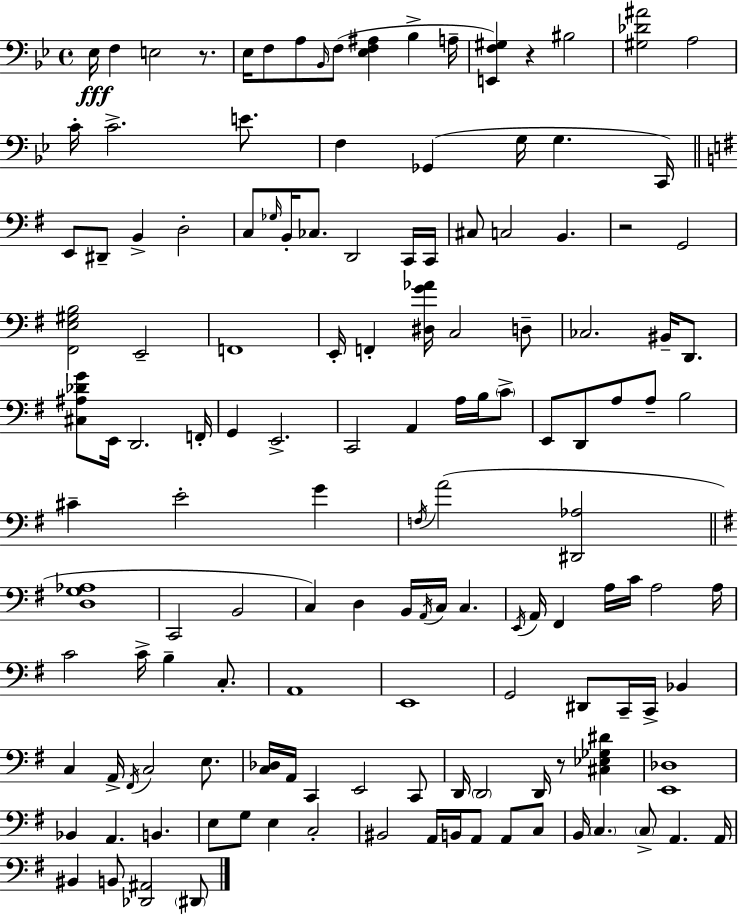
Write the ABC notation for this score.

X:1
T:
M:C
L:1/8
K:Gm clef=bass
!fff!E,/2 F,2 =E,4 z3/2 | E,/2 F, A, {B,,/2} (F, [E,F,^A,]2 !accent!B,2 !tenuto!=A,/2 | [=E,,F,^G,]2) z2 ^B,4 | [^G,_D^A]4 =A,4 |
.C/2 !accent!C6 =E3/2 | F,2 (_G,,2 =G,/2 =G,3 C,,/2) ||
K:Em clef=bass
E,, !tenuto!^D,, !accent!B,,2 .=D,4 | C, {_G,/2} .B,,/2 _C,3/2 D,,4 =C,,/2 =C,,/2 | ^C, =C,4 B,,3 | z4 G,,4 |
[F,,E,^G,B,]4 !tenuto!E,,4 | =F,,8 | .E,,/2 .=F,,2 [^D,G_A]/2 C,4 !tenuto!=D, | _C,6 !tenuto!^B,,/2 D,,3/2 |
[^C,^A,_DG] E,,/2 =D,,6 .=F,,/2 | G,,2 !accent!E,,6 | C,,4 A,,2 A,/2 B,/2 !accent!C | E,, D,, A, !tenuto!A, B,4 |
!tenuto!^C2 .E4 G2 | {/=F,/2} (A4 [^D,,_A,]4 ||
K:G clef=bass
[D,G,_A,]8 | C,,4 B,,4 | C,2) D,2 B,,/2 {/A,,/2} C,/2 C,3 | {/E,,/2} A,,/2 F,,2 A,/2 C/2 A,4 A,/2 |
C4 !accent!C/2 !tenuto!B,2 .C,3/2 | A,,8 | E,,8 | G,,4 ^D,, !tenuto!C,,/2 !accent!C,,/2 _B,,2 |
C,2 !accent!A,,/2 {/F,,/2} C,4 E,3/2 | [C,_D,]/2 A,,/2 C,,2 E,,4 C,, | D,,/2 D,,4 D,,/2 z [^C,_E,_G,^D]2 | [E,,_D,]8 |
_B,,2 A,,3 =B,,3 | E, G, E,2 .C,4 | ^B,,4 A,,/2 =B,,/2 A,, A,, C, | B,,/2 C,3 !accent!C, A,,3 A,,/2 |
^B,,2 =B,, [_D,,^A,,]4 ^D,, |]